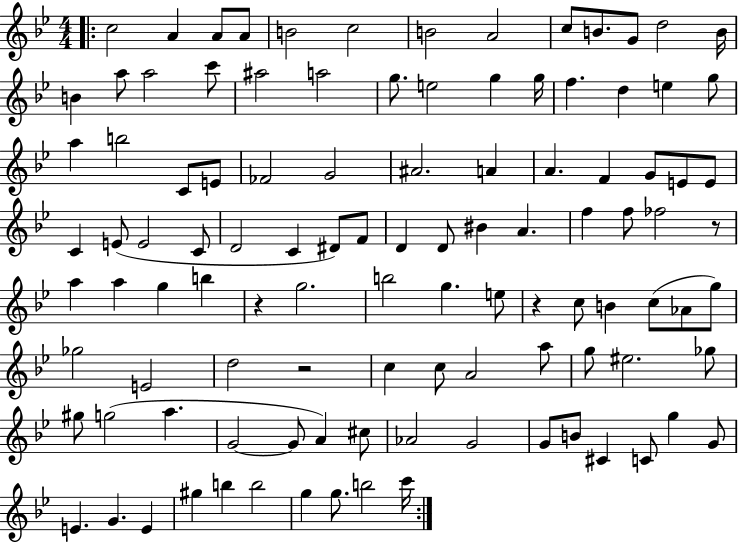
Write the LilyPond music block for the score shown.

{
  \clef treble
  \numericTimeSignature
  \time 4/4
  \key bes \major
  \repeat volta 2 { \bar ".|:" c''2 a'4 a'8 a'8 | b'2 c''2 | b'2 a'2 | c''8 b'8. g'8 d''2 b'16 | \break b'4 a''8 a''2 c'''8 | ais''2 a''2 | g''8. e''2 g''4 g''16 | f''4. d''4 e''4 g''8 | \break a''4 b''2 c'8 e'8 | fes'2 g'2 | ais'2. a'4 | a'4. f'4 g'8 e'8 e'8 | \break c'4 e'8( e'2 c'8 | d'2 c'4 dis'8) f'8 | d'4 d'8 bis'4 a'4. | f''4 f''8 fes''2 r8 | \break a''4 a''4 g''4 b''4 | r4 g''2. | b''2 g''4. e''8 | r4 c''8 b'4 c''8( aes'8 g''8) | \break ges''2 e'2 | d''2 r2 | c''4 c''8 a'2 a''8 | g''8 eis''2. ges''8 | \break gis''8 g''2( a''4. | g'2~ g'8 a'4) cis''8 | aes'2 g'2 | g'8 b'8 cis'4 c'8 g''4 g'8 | \break e'4. g'4. e'4 | gis''4 b''4 b''2 | g''4 g''8. b''2 c'''16 | }
}